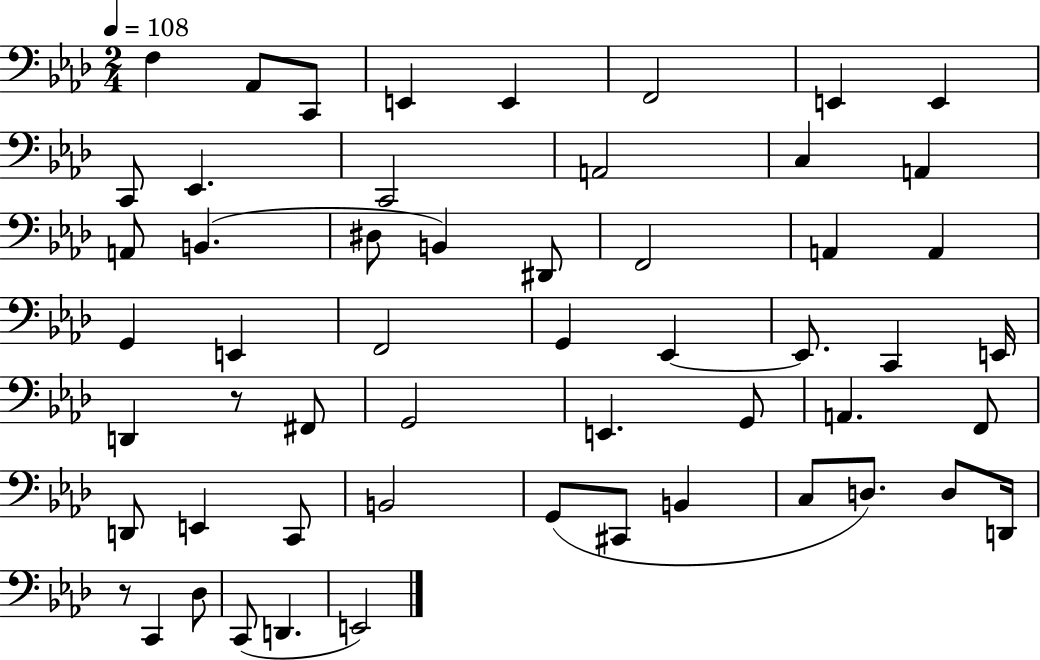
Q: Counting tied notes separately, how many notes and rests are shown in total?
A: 55